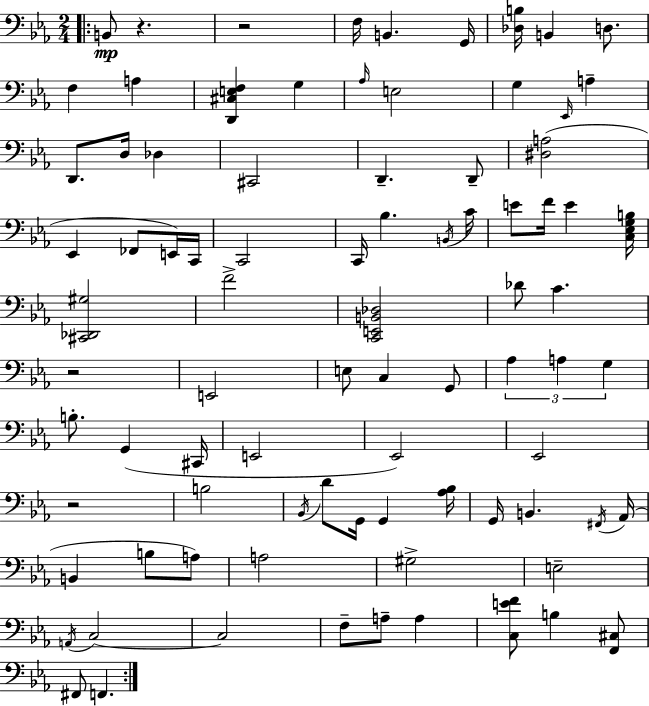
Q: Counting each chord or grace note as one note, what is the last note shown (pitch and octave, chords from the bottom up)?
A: F2